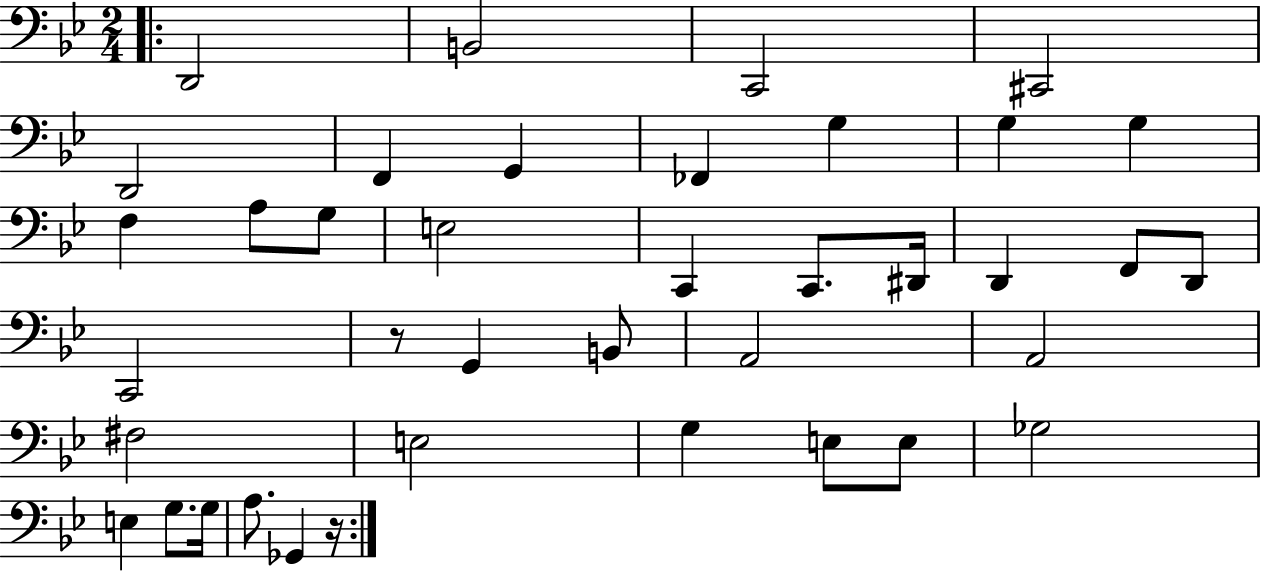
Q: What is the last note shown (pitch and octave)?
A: Gb2